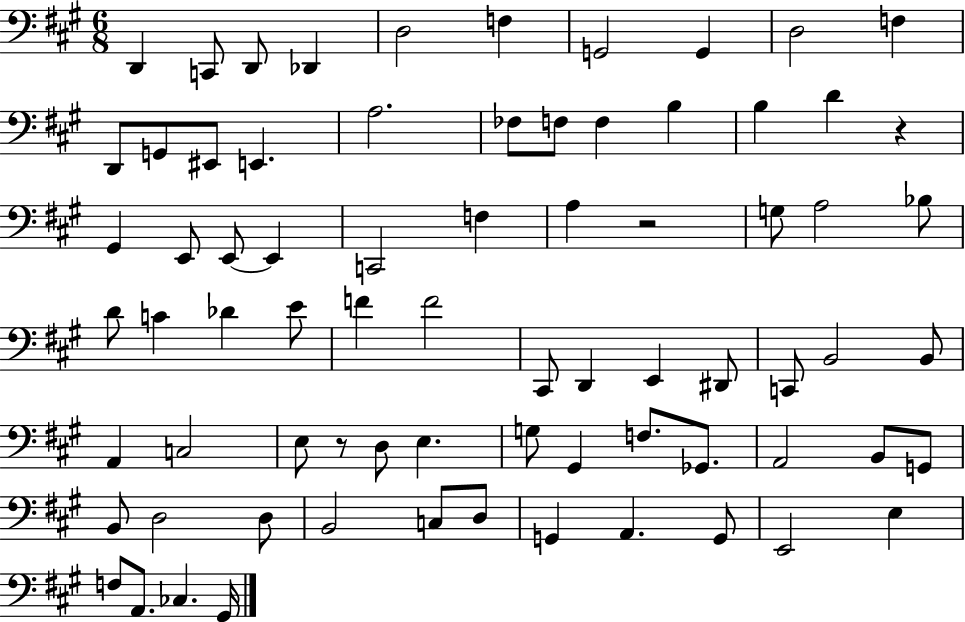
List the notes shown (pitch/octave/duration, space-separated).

D2/q C2/e D2/e Db2/q D3/h F3/q G2/h G2/q D3/h F3/q D2/e G2/e E#2/e E2/q. A3/h. Fb3/e F3/e F3/q B3/q B3/q D4/q R/q G#2/q E2/e E2/e E2/q C2/h F3/q A3/q R/h G3/e A3/h Bb3/e D4/e C4/q Db4/q E4/e F4/q F4/h C#2/e D2/q E2/q D#2/e C2/e B2/h B2/e A2/q C3/h E3/e R/e D3/e E3/q. G3/e G#2/q F3/e. Gb2/e. A2/h B2/e G2/e B2/e D3/h D3/e B2/h C3/e D3/e G2/q A2/q. G2/e E2/h E3/q F3/e A2/e. Cb3/q. G#2/s